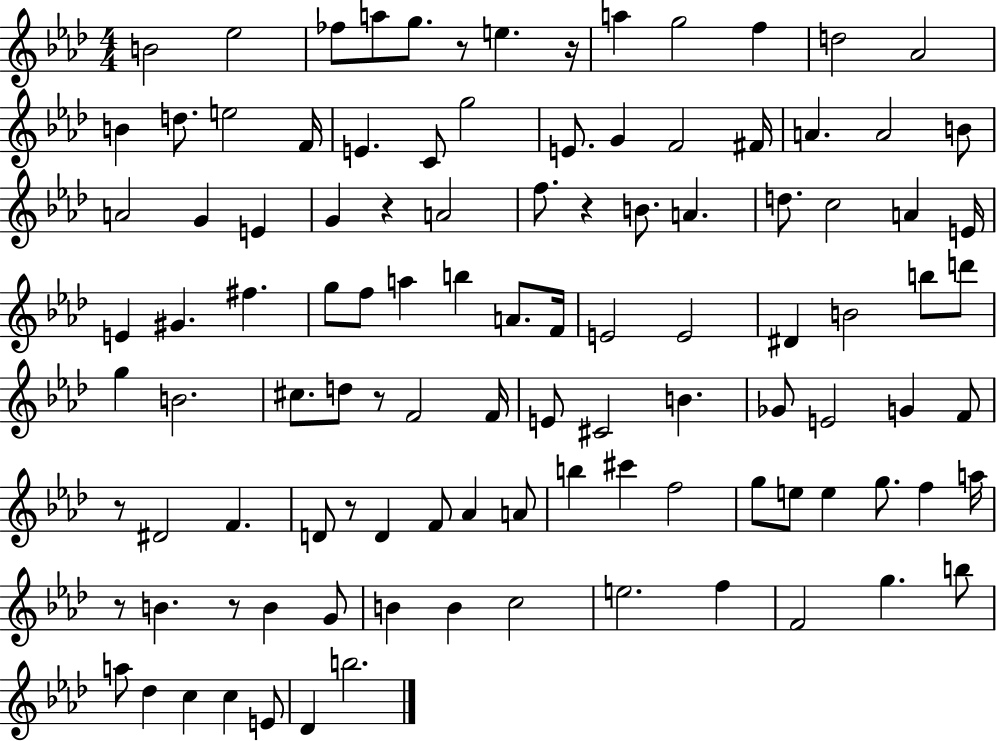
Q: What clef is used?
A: treble